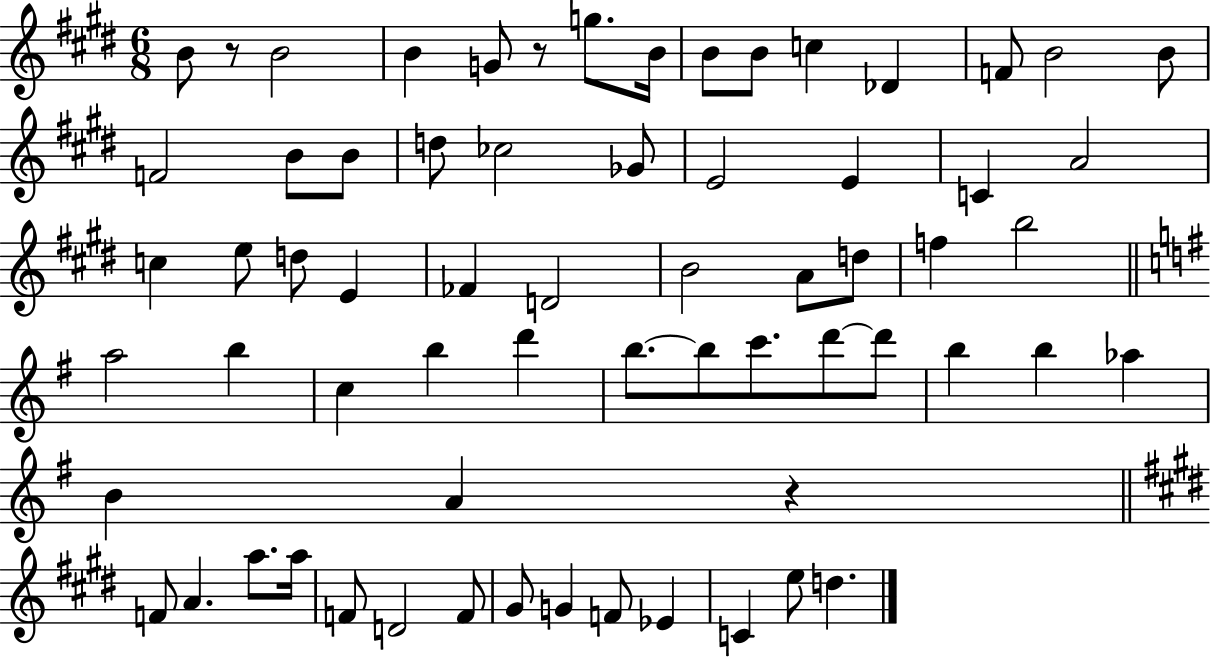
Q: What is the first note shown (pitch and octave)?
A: B4